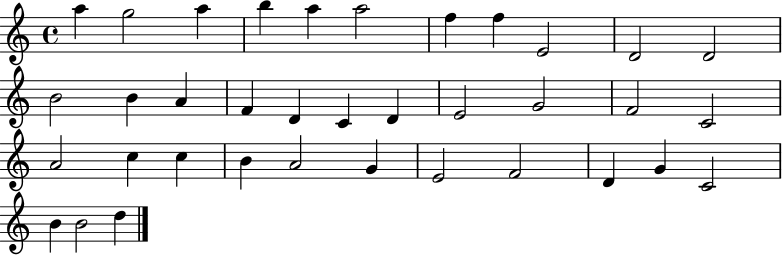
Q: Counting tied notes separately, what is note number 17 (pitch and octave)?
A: C4